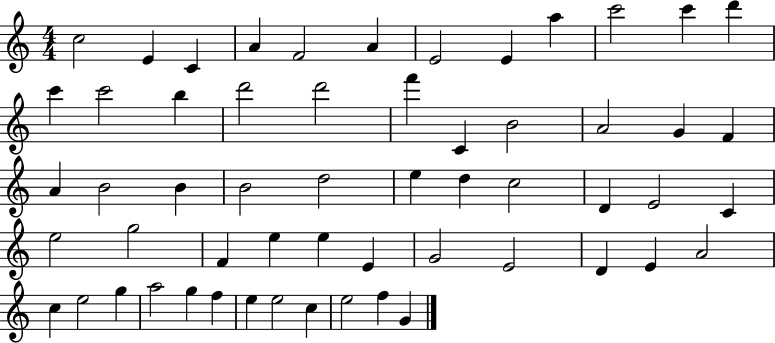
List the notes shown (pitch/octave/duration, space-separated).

C5/h E4/q C4/q A4/q F4/h A4/q E4/h E4/q A5/q C6/h C6/q D6/q C6/q C6/h B5/q D6/h D6/h F6/q C4/q B4/h A4/h G4/q F4/q A4/q B4/h B4/q B4/h D5/h E5/q D5/q C5/h D4/q E4/h C4/q E5/h G5/h F4/q E5/q E5/q E4/q G4/h E4/h D4/q E4/q A4/h C5/q E5/h G5/q A5/h G5/q F5/q E5/q E5/h C5/q E5/h F5/q G4/q